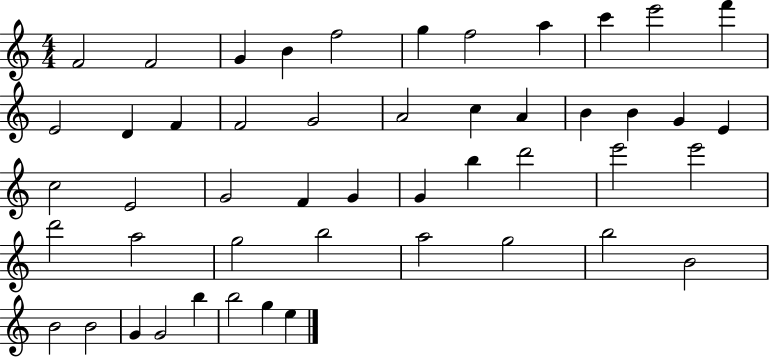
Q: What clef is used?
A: treble